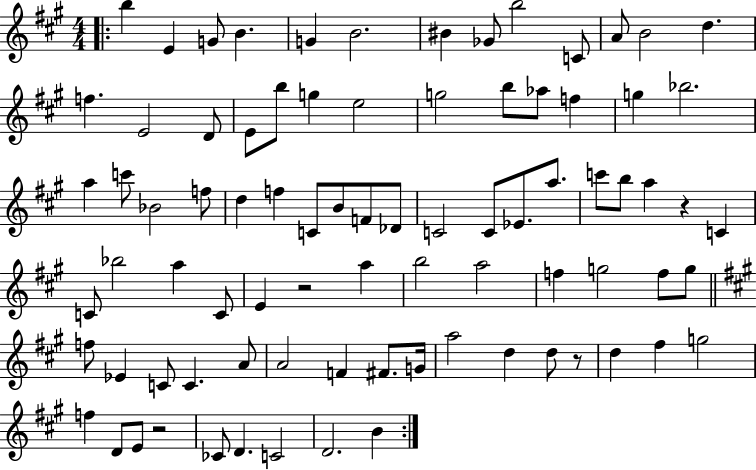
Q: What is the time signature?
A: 4/4